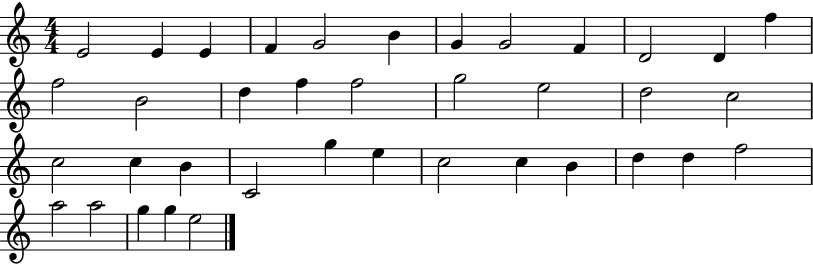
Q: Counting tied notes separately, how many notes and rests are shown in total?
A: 38